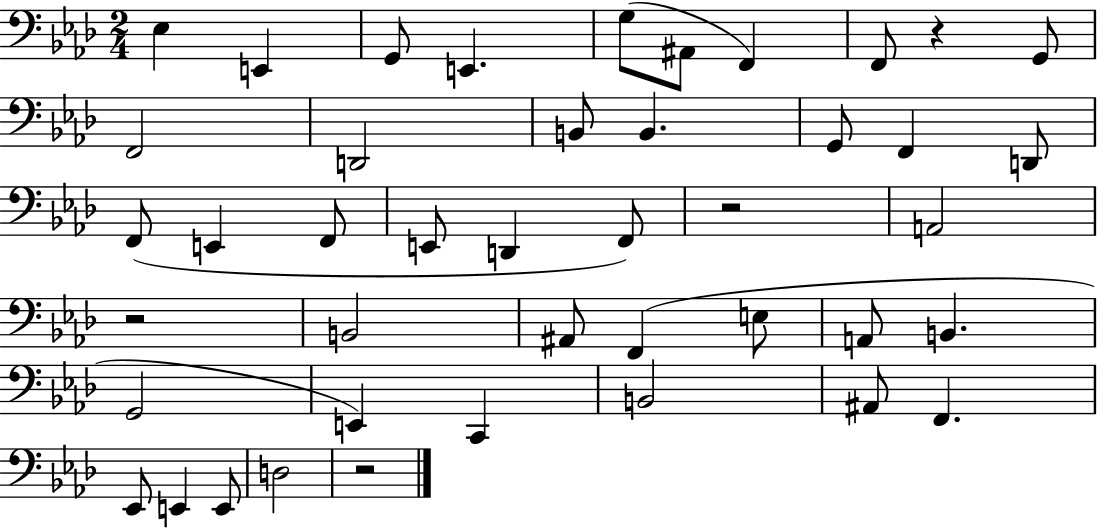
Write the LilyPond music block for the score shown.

{
  \clef bass
  \numericTimeSignature
  \time 2/4
  \key aes \major
  ees4 e,4 | g,8 e,4. | g8( ais,8 f,4) | f,8 r4 g,8 | \break f,2 | d,2 | b,8 b,4. | g,8 f,4 d,8 | \break f,8( e,4 f,8 | e,8 d,4 f,8) | r2 | a,2 | \break r2 | b,2 | ais,8 f,4( e8 | a,8 b,4. | \break g,2 | e,4) c,4 | b,2 | ais,8 f,4. | \break ees,8 e,4 e,8 | d2 | r2 | \bar "|."
}